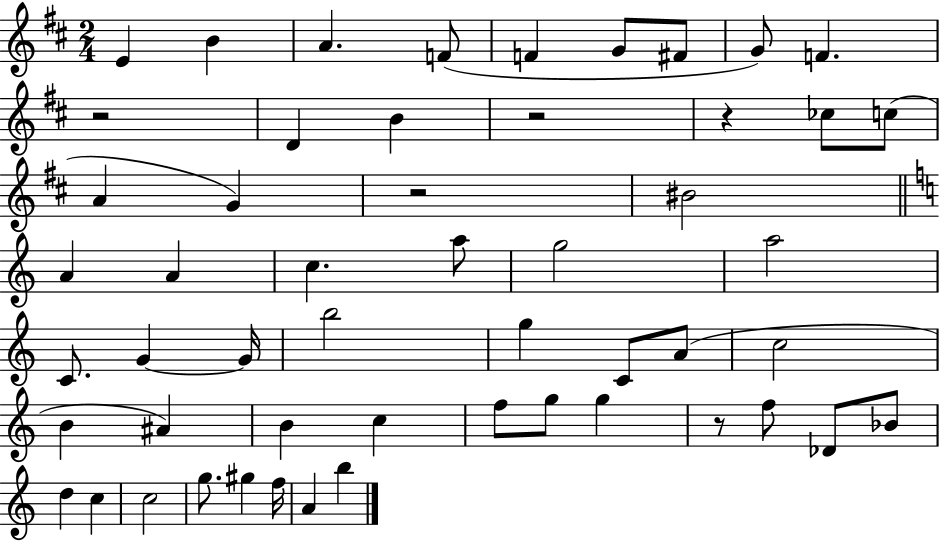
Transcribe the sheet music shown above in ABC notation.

X:1
T:
M:2/4
L:1/8
K:D
E2 B2 | A3 (=F | =F2 G ^F | G) =F3 |
z4 | D2 B2 | z4 | z2 _c (=c |
A2 G2) | z4 | ^B4 ||
K:C
A2 A2 | c3 a | g4 | a4 |
C3/2 G2- G/2 | b4 | g2 C (A | c4 |
B2 ^A2) | B2 c2 | f g g2 | z f _D _B |
d2 c2 | c4 | g3/2 ^g2 f/2 | A2 b2 |]